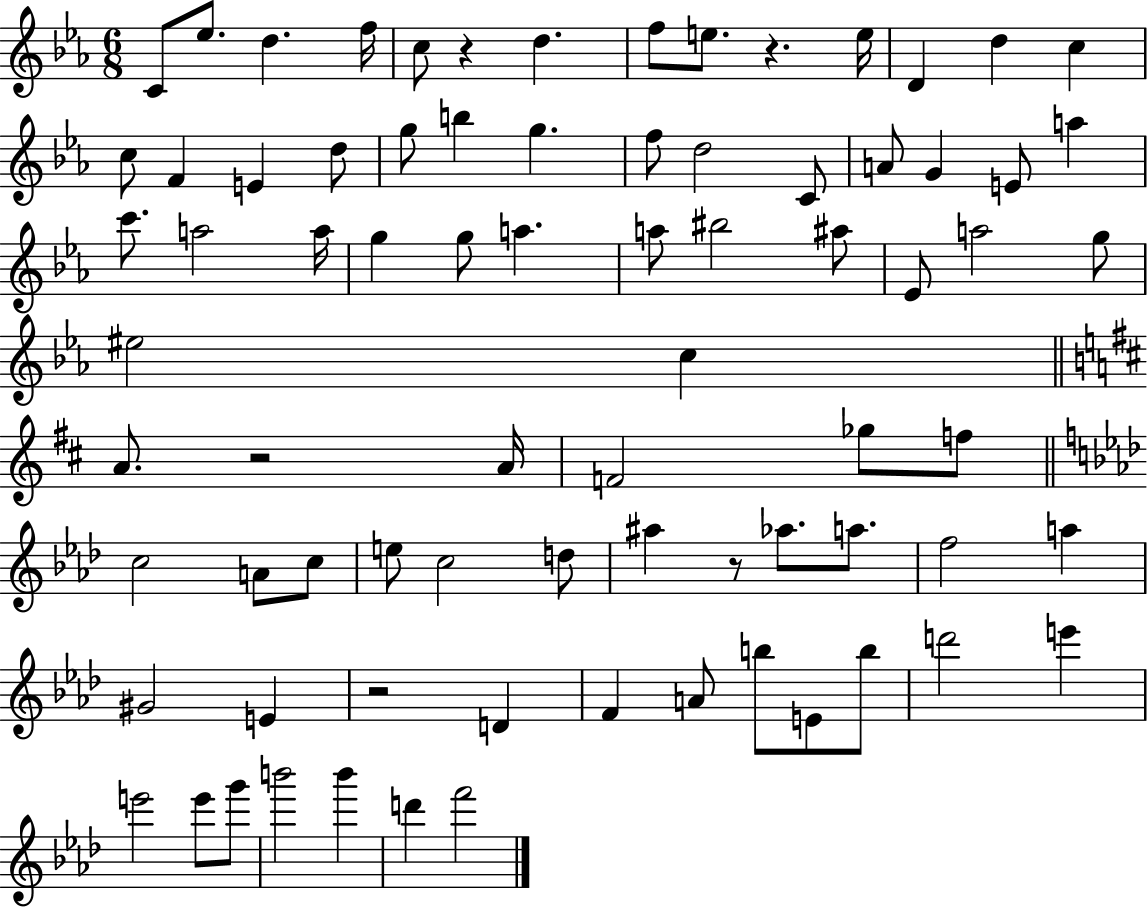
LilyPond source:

{
  \clef treble
  \numericTimeSignature
  \time 6/8
  \key ees \major
  c'8 ees''8. d''4. f''16 | c''8 r4 d''4. | f''8 e''8. r4. e''16 | d'4 d''4 c''4 | \break c''8 f'4 e'4 d''8 | g''8 b''4 g''4. | f''8 d''2 c'8 | a'8 g'4 e'8 a''4 | \break c'''8. a''2 a''16 | g''4 g''8 a''4. | a''8 bis''2 ais''8 | ees'8 a''2 g''8 | \break eis''2 c''4 | \bar "||" \break \key d \major a'8. r2 a'16 | f'2 ges''8 f''8 | \bar "||" \break \key f \minor c''2 a'8 c''8 | e''8 c''2 d''8 | ais''4 r8 aes''8. a''8. | f''2 a''4 | \break gis'2 e'4 | r2 d'4 | f'4 a'8 b''8 e'8 b''8 | d'''2 e'''4 | \break e'''2 e'''8 g'''8 | b'''2 b'''4 | d'''4 f'''2 | \bar "|."
}